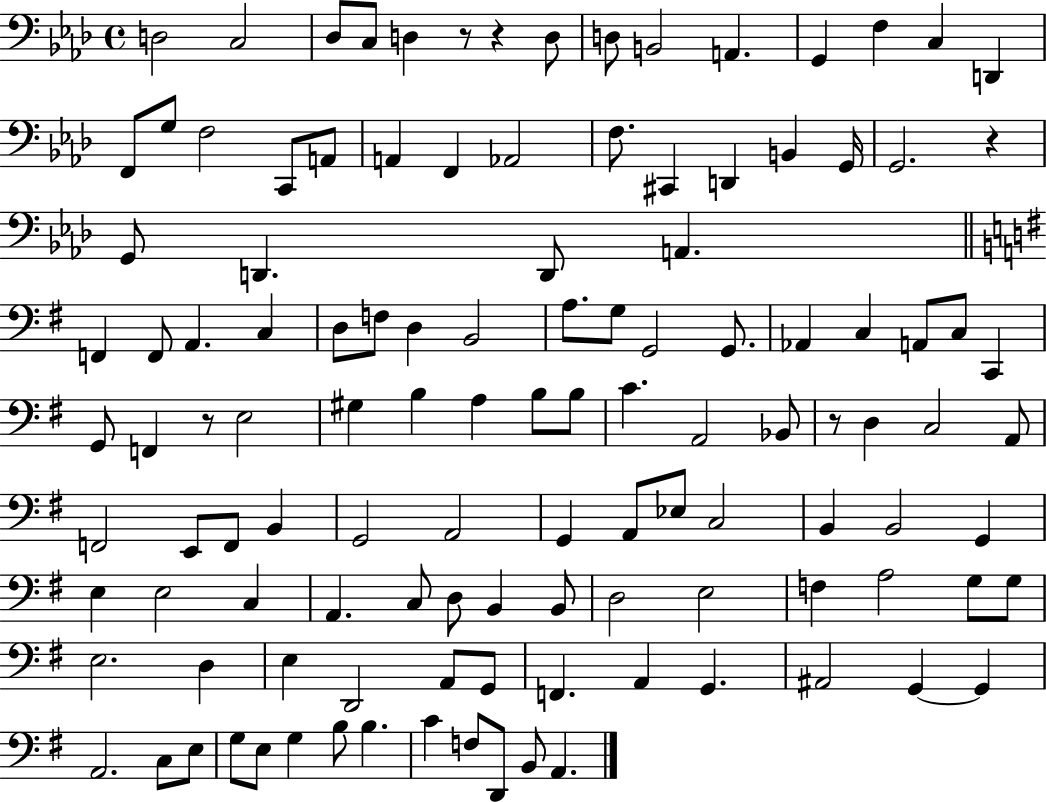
D3/h C3/h Db3/e C3/e D3/q R/e R/q D3/e D3/e B2/h A2/q. G2/q F3/q C3/q D2/q F2/e G3/e F3/h C2/e A2/e A2/q F2/q Ab2/h F3/e. C#2/q D2/q B2/q G2/s G2/h. R/q G2/e D2/q. D2/e A2/q. F2/q F2/e A2/q. C3/q D3/e F3/e D3/q B2/h A3/e. G3/e G2/h G2/e. Ab2/q C3/q A2/e C3/e C2/q G2/e F2/q R/e E3/h G#3/q B3/q A3/q B3/e B3/e C4/q. A2/h Bb2/e R/e D3/q C3/h A2/e F2/h E2/e F2/e B2/q G2/h A2/h G2/q A2/e Eb3/e C3/h B2/q B2/h G2/q E3/q E3/h C3/q A2/q. C3/e D3/e B2/q B2/e D3/h E3/h F3/q A3/h G3/e G3/e E3/h. D3/q E3/q D2/h A2/e G2/e F2/q. A2/q G2/q. A#2/h G2/q G2/q A2/h. C3/e E3/e G3/e E3/e G3/q B3/e B3/q. C4/q F3/e D2/e B2/e A2/q.